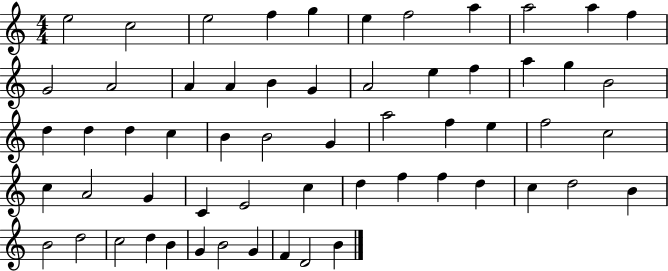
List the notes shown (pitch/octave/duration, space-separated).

E5/h C5/h E5/h F5/q G5/q E5/q F5/h A5/q A5/h A5/q F5/q G4/h A4/h A4/q A4/q B4/q G4/q A4/h E5/q F5/q A5/q G5/q B4/h D5/q D5/q D5/q C5/q B4/q B4/h G4/q A5/h F5/q E5/q F5/h C5/h C5/q A4/h G4/q C4/q E4/h C5/q D5/q F5/q F5/q D5/q C5/q D5/h B4/q B4/h D5/h C5/h D5/q B4/q G4/q B4/h G4/q F4/q D4/h B4/q